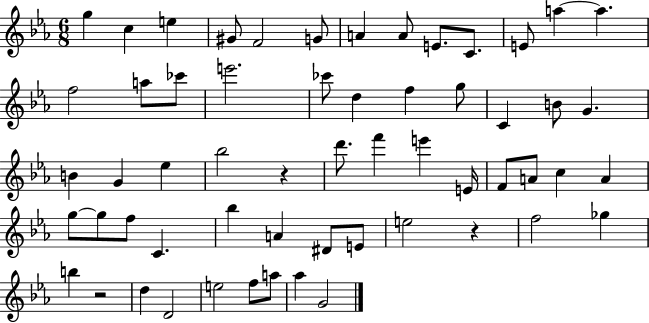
G5/q C5/q E5/q G#4/e F4/h G4/e A4/q A4/e E4/e. C4/e. E4/e A5/q A5/q. F5/h A5/e Cb6/e E6/h. Cb6/e D5/q F5/q G5/e C4/q B4/e G4/q. B4/q G4/q Eb5/q Bb5/h R/q D6/e. F6/q E6/q E4/s F4/e A4/e C5/q A4/q G5/e G5/e F5/e C4/q. Bb5/q A4/q D#4/e E4/e E5/h R/q F5/h Gb5/q B5/q R/h D5/q D4/h E5/h F5/e A5/e Ab5/q G4/h